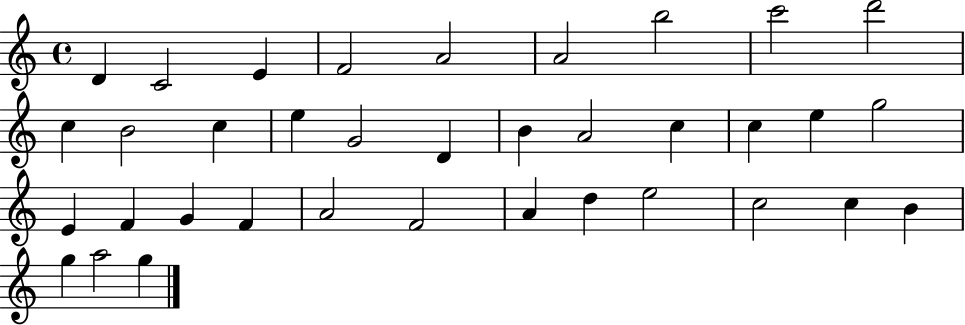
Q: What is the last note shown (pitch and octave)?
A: G5